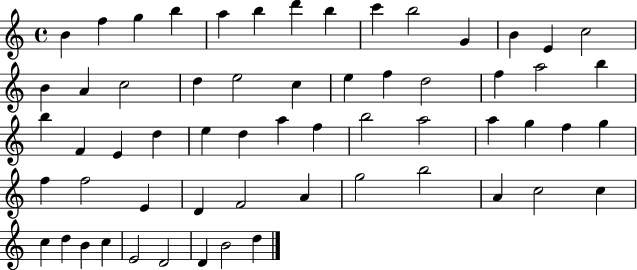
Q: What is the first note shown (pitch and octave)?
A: B4